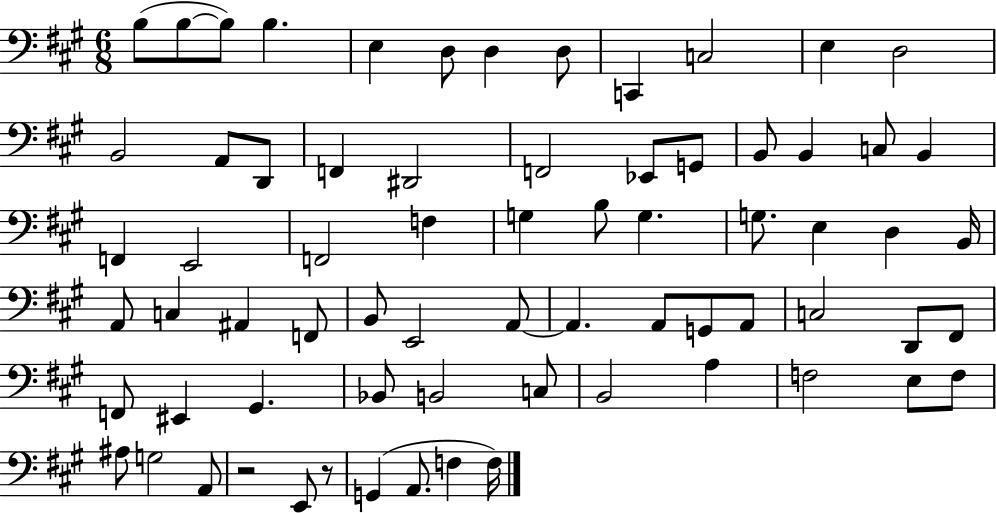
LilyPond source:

{
  \clef bass
  \numericTimeSignature
  \time 6/8
  \key a \major
  b8( b8~ b8) b4. | e4 d8 d4 d8 | c,4 c2 | e4 d2 | \break b,2 a,8 d,8 | f,4 dis,2 | f,2 ees,8 g,8 | b,8 b,4 c8 b,4 | \break f,4 e,2 | f,2 f4 | g4 b8 g4. | g8. e4 d4 b,16 | \break a,8 c4 ais,4 f,8 | b,8 e,2 a,8~ | a,4. a,8 g,8 a,8 | c2 d,8 fis,8 | \break f,8 eis,4 gis,4. | bes,8 b,2 c8 | b,2 a4 | f2 e8 f8 | \break ais8 g2 a,8 | r2 e,8 r8 | g,4( a,8. f4 f16) | \bar "|."
}